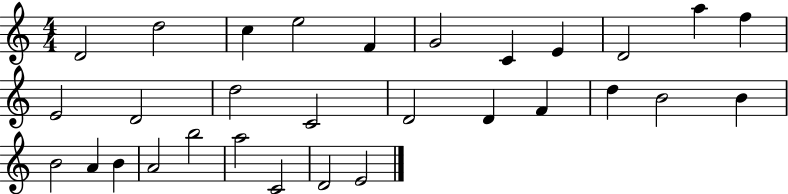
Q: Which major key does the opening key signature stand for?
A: C major